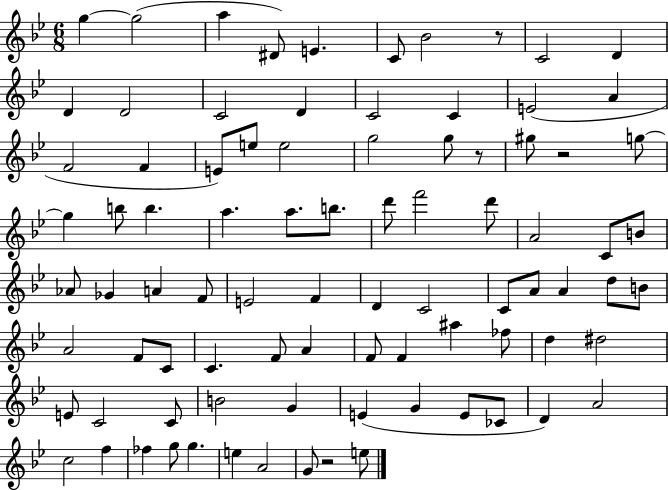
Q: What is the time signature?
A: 6/8